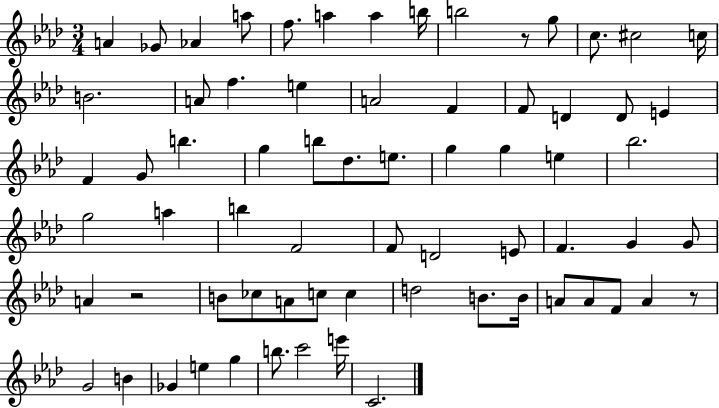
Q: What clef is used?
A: treble